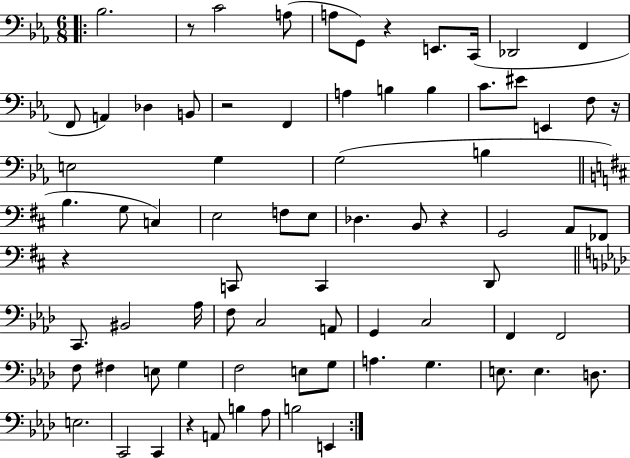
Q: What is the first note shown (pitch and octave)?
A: Bb3